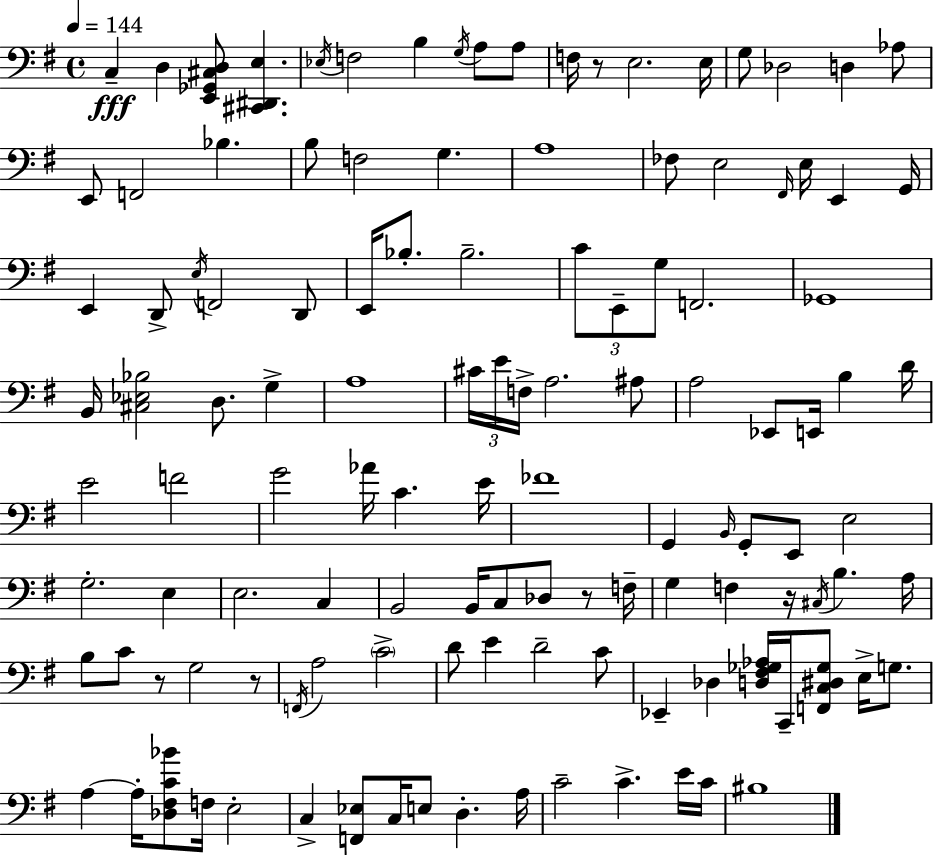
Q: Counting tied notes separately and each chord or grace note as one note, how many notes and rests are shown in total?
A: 122